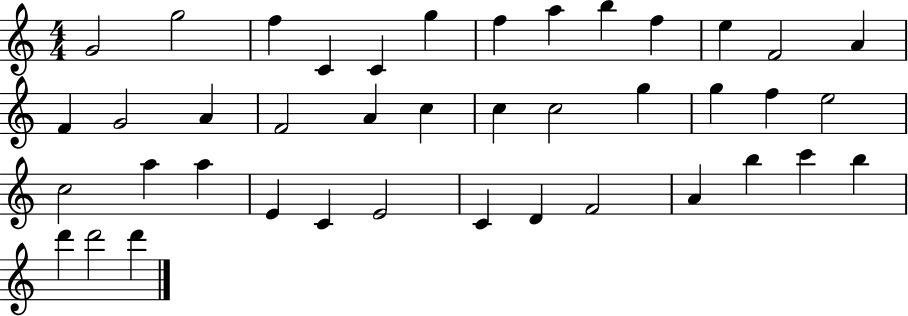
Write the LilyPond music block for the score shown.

{
  \clef treble
  \numericTimeSignature
  \time 4/4
  \key c \major
  g'2 g''2 | f''4 c'4 c'4 g''4 | f''4 a''4 b''4 f''4 | e''4 f'2 a'4 | \break f'4 g'2 a'4 | f'2 a'4 c''4 | c''4 c''2 g''4 | g''4 f''4 e''2 | \break c''2 a''4 a''4 | e'4 c'4 e'2 | c'4 d'4 f'2 | a'4 b''4 c'''4 b''4 | \break d'''4 d'''2 d'''4 | \bar "|."
}